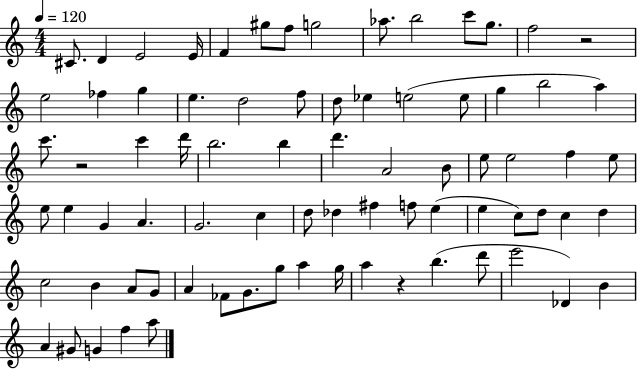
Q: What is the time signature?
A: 4/4